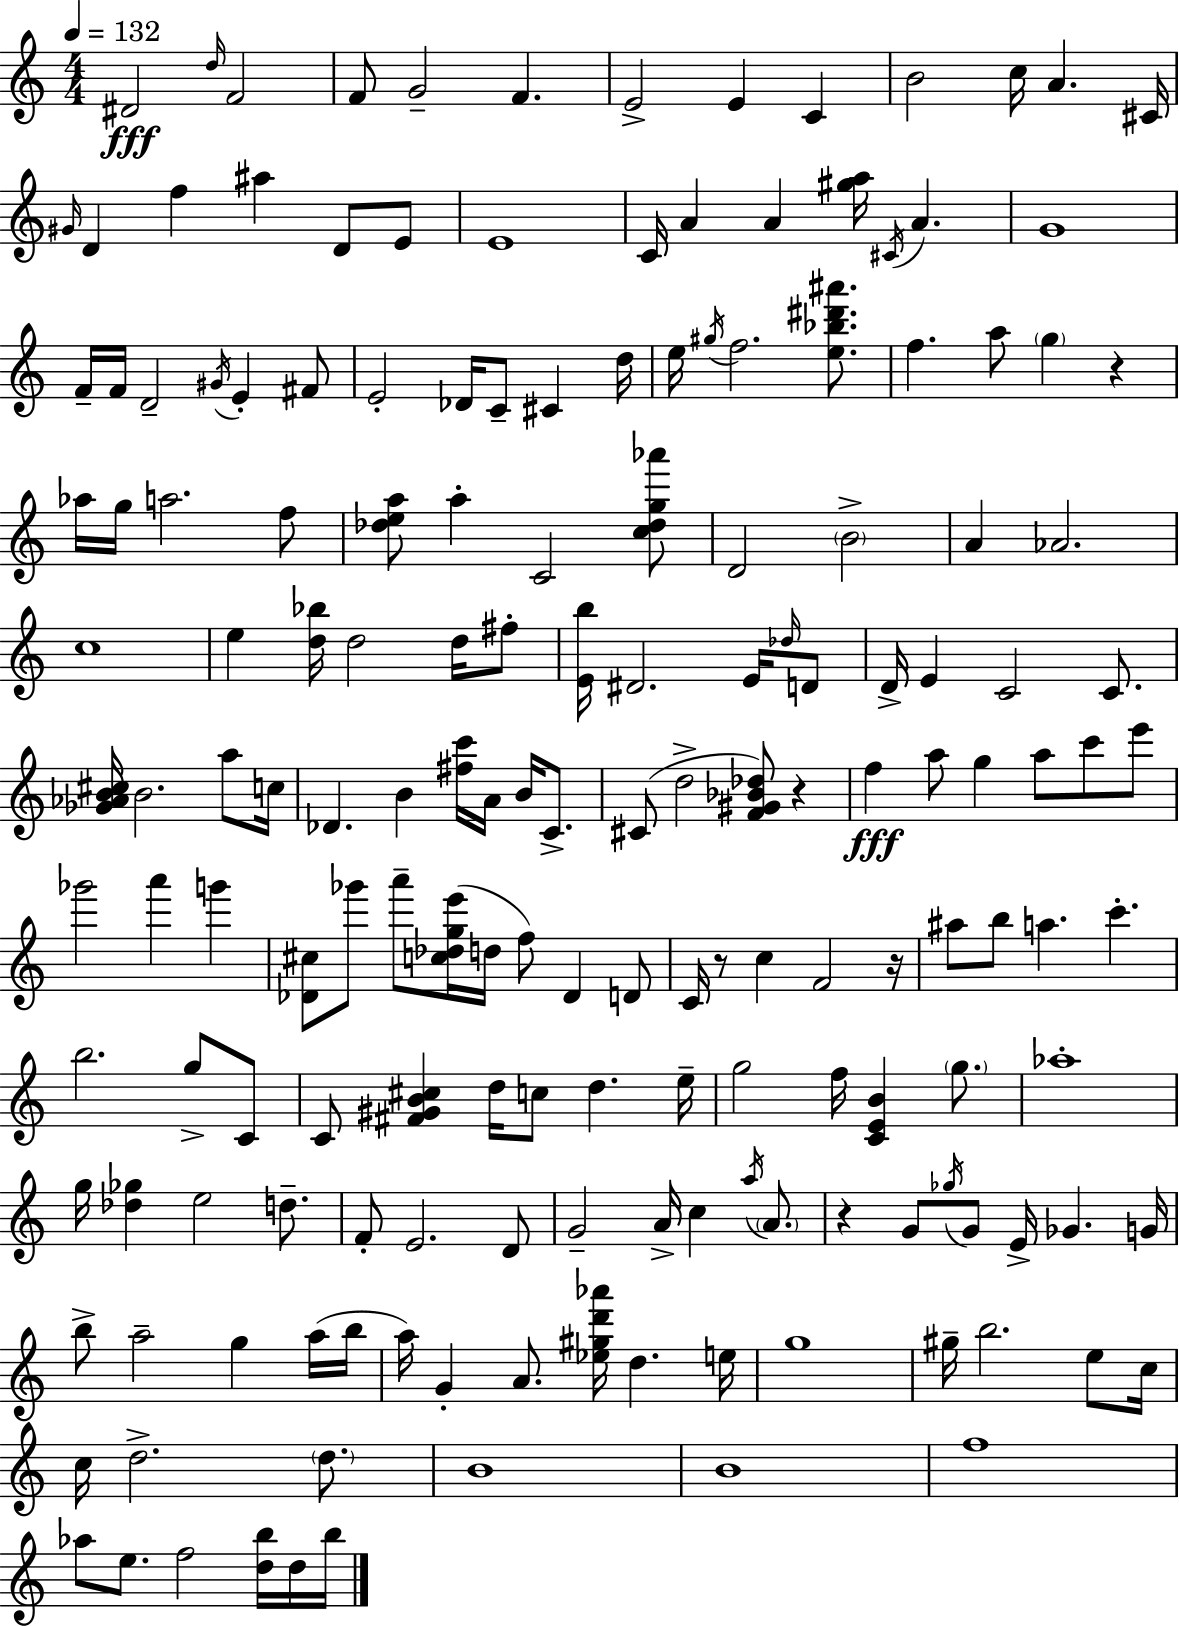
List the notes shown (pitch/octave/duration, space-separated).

D#4/h {D5/s} F4/h F4/e G4/h F4/q. E4/h E4/q C4/q B4/h C5/s A4/q. C#4/s {G#4/s} D4/q F5/q A#5/q D4/e E4/e E4/w C4/s A4/q A4/q [G#5,A5]/s {C#4/s} A4/q. G4/w F4/s F4/s D4/h {G#4/s} E4/q F#4/e E4/h Db4/s C4/e C#4/q D5/s E5/s {G#5/s} F5/h. [E5,Bb5,D#6,A#6]/e. F5/q. A5/e G5/q R/q Ab5/s G5/s A5/h. F5/e [Db5,E5,A5]/e A5/q C4/h [C5,Db5,G5,Ab6]/e D4/h B4/h A4/q Ab4/h. C5/w E5/q [D5,Bb5]/s D5/h D5/s F#5/e [E4,B5]/s D#4/h. E4/s {Db5/s} D4/e D4/s E4/q C4/h C4/e. [Gb4,Ab4,B4,C#5]/s B4/h. A5/e C5/s Db4/q. B4/q [F#5,C6]/s A4/s B4/s C4/e. C#4/e D5/h [F4,G#4,Bb4,Db5]/e R/q F5/q A5/e G5/q A5/e C6/e E6/e Gb6/h A6/q G6/q [Db4,C#5]/e Gb6/e A6/e [C5,Db5,G5,E6]/s D5/s F5/e Db4/q D4/e C4/s R/e C5/q F4/h R/s A#5/e B5/e A5/q. C6/q. B5/h. G5/e C4/e C4/e [F#4,G#4,B4,C#5]/q D5/s C5/e D5/q. E5/s G5/h F5/s [C4,E4,B4]/q G5/e. Ab5/w G5/s [Db5,Gb5]/q E5/h D5/e. F4/e E4/h. D4/e G4/h A4/s C5/q {A5/s} A4/e. R/q G4/e {Gb5/s} G4/e E4/s Gb4/q. G4/s B5/e A5/h G5/q A5/s B5/s A5/s G4/q A4/e. [Eb5,G#5,D6,Ab6]/s D5/q. E5/s G5/w G#5/s B5/h. E5/e C5/s C5/s D5/h. D5/e. B4/w B4/w F5/w Ab5/e E5/e. F5/h [D5,B5]/s D5/s B5/s